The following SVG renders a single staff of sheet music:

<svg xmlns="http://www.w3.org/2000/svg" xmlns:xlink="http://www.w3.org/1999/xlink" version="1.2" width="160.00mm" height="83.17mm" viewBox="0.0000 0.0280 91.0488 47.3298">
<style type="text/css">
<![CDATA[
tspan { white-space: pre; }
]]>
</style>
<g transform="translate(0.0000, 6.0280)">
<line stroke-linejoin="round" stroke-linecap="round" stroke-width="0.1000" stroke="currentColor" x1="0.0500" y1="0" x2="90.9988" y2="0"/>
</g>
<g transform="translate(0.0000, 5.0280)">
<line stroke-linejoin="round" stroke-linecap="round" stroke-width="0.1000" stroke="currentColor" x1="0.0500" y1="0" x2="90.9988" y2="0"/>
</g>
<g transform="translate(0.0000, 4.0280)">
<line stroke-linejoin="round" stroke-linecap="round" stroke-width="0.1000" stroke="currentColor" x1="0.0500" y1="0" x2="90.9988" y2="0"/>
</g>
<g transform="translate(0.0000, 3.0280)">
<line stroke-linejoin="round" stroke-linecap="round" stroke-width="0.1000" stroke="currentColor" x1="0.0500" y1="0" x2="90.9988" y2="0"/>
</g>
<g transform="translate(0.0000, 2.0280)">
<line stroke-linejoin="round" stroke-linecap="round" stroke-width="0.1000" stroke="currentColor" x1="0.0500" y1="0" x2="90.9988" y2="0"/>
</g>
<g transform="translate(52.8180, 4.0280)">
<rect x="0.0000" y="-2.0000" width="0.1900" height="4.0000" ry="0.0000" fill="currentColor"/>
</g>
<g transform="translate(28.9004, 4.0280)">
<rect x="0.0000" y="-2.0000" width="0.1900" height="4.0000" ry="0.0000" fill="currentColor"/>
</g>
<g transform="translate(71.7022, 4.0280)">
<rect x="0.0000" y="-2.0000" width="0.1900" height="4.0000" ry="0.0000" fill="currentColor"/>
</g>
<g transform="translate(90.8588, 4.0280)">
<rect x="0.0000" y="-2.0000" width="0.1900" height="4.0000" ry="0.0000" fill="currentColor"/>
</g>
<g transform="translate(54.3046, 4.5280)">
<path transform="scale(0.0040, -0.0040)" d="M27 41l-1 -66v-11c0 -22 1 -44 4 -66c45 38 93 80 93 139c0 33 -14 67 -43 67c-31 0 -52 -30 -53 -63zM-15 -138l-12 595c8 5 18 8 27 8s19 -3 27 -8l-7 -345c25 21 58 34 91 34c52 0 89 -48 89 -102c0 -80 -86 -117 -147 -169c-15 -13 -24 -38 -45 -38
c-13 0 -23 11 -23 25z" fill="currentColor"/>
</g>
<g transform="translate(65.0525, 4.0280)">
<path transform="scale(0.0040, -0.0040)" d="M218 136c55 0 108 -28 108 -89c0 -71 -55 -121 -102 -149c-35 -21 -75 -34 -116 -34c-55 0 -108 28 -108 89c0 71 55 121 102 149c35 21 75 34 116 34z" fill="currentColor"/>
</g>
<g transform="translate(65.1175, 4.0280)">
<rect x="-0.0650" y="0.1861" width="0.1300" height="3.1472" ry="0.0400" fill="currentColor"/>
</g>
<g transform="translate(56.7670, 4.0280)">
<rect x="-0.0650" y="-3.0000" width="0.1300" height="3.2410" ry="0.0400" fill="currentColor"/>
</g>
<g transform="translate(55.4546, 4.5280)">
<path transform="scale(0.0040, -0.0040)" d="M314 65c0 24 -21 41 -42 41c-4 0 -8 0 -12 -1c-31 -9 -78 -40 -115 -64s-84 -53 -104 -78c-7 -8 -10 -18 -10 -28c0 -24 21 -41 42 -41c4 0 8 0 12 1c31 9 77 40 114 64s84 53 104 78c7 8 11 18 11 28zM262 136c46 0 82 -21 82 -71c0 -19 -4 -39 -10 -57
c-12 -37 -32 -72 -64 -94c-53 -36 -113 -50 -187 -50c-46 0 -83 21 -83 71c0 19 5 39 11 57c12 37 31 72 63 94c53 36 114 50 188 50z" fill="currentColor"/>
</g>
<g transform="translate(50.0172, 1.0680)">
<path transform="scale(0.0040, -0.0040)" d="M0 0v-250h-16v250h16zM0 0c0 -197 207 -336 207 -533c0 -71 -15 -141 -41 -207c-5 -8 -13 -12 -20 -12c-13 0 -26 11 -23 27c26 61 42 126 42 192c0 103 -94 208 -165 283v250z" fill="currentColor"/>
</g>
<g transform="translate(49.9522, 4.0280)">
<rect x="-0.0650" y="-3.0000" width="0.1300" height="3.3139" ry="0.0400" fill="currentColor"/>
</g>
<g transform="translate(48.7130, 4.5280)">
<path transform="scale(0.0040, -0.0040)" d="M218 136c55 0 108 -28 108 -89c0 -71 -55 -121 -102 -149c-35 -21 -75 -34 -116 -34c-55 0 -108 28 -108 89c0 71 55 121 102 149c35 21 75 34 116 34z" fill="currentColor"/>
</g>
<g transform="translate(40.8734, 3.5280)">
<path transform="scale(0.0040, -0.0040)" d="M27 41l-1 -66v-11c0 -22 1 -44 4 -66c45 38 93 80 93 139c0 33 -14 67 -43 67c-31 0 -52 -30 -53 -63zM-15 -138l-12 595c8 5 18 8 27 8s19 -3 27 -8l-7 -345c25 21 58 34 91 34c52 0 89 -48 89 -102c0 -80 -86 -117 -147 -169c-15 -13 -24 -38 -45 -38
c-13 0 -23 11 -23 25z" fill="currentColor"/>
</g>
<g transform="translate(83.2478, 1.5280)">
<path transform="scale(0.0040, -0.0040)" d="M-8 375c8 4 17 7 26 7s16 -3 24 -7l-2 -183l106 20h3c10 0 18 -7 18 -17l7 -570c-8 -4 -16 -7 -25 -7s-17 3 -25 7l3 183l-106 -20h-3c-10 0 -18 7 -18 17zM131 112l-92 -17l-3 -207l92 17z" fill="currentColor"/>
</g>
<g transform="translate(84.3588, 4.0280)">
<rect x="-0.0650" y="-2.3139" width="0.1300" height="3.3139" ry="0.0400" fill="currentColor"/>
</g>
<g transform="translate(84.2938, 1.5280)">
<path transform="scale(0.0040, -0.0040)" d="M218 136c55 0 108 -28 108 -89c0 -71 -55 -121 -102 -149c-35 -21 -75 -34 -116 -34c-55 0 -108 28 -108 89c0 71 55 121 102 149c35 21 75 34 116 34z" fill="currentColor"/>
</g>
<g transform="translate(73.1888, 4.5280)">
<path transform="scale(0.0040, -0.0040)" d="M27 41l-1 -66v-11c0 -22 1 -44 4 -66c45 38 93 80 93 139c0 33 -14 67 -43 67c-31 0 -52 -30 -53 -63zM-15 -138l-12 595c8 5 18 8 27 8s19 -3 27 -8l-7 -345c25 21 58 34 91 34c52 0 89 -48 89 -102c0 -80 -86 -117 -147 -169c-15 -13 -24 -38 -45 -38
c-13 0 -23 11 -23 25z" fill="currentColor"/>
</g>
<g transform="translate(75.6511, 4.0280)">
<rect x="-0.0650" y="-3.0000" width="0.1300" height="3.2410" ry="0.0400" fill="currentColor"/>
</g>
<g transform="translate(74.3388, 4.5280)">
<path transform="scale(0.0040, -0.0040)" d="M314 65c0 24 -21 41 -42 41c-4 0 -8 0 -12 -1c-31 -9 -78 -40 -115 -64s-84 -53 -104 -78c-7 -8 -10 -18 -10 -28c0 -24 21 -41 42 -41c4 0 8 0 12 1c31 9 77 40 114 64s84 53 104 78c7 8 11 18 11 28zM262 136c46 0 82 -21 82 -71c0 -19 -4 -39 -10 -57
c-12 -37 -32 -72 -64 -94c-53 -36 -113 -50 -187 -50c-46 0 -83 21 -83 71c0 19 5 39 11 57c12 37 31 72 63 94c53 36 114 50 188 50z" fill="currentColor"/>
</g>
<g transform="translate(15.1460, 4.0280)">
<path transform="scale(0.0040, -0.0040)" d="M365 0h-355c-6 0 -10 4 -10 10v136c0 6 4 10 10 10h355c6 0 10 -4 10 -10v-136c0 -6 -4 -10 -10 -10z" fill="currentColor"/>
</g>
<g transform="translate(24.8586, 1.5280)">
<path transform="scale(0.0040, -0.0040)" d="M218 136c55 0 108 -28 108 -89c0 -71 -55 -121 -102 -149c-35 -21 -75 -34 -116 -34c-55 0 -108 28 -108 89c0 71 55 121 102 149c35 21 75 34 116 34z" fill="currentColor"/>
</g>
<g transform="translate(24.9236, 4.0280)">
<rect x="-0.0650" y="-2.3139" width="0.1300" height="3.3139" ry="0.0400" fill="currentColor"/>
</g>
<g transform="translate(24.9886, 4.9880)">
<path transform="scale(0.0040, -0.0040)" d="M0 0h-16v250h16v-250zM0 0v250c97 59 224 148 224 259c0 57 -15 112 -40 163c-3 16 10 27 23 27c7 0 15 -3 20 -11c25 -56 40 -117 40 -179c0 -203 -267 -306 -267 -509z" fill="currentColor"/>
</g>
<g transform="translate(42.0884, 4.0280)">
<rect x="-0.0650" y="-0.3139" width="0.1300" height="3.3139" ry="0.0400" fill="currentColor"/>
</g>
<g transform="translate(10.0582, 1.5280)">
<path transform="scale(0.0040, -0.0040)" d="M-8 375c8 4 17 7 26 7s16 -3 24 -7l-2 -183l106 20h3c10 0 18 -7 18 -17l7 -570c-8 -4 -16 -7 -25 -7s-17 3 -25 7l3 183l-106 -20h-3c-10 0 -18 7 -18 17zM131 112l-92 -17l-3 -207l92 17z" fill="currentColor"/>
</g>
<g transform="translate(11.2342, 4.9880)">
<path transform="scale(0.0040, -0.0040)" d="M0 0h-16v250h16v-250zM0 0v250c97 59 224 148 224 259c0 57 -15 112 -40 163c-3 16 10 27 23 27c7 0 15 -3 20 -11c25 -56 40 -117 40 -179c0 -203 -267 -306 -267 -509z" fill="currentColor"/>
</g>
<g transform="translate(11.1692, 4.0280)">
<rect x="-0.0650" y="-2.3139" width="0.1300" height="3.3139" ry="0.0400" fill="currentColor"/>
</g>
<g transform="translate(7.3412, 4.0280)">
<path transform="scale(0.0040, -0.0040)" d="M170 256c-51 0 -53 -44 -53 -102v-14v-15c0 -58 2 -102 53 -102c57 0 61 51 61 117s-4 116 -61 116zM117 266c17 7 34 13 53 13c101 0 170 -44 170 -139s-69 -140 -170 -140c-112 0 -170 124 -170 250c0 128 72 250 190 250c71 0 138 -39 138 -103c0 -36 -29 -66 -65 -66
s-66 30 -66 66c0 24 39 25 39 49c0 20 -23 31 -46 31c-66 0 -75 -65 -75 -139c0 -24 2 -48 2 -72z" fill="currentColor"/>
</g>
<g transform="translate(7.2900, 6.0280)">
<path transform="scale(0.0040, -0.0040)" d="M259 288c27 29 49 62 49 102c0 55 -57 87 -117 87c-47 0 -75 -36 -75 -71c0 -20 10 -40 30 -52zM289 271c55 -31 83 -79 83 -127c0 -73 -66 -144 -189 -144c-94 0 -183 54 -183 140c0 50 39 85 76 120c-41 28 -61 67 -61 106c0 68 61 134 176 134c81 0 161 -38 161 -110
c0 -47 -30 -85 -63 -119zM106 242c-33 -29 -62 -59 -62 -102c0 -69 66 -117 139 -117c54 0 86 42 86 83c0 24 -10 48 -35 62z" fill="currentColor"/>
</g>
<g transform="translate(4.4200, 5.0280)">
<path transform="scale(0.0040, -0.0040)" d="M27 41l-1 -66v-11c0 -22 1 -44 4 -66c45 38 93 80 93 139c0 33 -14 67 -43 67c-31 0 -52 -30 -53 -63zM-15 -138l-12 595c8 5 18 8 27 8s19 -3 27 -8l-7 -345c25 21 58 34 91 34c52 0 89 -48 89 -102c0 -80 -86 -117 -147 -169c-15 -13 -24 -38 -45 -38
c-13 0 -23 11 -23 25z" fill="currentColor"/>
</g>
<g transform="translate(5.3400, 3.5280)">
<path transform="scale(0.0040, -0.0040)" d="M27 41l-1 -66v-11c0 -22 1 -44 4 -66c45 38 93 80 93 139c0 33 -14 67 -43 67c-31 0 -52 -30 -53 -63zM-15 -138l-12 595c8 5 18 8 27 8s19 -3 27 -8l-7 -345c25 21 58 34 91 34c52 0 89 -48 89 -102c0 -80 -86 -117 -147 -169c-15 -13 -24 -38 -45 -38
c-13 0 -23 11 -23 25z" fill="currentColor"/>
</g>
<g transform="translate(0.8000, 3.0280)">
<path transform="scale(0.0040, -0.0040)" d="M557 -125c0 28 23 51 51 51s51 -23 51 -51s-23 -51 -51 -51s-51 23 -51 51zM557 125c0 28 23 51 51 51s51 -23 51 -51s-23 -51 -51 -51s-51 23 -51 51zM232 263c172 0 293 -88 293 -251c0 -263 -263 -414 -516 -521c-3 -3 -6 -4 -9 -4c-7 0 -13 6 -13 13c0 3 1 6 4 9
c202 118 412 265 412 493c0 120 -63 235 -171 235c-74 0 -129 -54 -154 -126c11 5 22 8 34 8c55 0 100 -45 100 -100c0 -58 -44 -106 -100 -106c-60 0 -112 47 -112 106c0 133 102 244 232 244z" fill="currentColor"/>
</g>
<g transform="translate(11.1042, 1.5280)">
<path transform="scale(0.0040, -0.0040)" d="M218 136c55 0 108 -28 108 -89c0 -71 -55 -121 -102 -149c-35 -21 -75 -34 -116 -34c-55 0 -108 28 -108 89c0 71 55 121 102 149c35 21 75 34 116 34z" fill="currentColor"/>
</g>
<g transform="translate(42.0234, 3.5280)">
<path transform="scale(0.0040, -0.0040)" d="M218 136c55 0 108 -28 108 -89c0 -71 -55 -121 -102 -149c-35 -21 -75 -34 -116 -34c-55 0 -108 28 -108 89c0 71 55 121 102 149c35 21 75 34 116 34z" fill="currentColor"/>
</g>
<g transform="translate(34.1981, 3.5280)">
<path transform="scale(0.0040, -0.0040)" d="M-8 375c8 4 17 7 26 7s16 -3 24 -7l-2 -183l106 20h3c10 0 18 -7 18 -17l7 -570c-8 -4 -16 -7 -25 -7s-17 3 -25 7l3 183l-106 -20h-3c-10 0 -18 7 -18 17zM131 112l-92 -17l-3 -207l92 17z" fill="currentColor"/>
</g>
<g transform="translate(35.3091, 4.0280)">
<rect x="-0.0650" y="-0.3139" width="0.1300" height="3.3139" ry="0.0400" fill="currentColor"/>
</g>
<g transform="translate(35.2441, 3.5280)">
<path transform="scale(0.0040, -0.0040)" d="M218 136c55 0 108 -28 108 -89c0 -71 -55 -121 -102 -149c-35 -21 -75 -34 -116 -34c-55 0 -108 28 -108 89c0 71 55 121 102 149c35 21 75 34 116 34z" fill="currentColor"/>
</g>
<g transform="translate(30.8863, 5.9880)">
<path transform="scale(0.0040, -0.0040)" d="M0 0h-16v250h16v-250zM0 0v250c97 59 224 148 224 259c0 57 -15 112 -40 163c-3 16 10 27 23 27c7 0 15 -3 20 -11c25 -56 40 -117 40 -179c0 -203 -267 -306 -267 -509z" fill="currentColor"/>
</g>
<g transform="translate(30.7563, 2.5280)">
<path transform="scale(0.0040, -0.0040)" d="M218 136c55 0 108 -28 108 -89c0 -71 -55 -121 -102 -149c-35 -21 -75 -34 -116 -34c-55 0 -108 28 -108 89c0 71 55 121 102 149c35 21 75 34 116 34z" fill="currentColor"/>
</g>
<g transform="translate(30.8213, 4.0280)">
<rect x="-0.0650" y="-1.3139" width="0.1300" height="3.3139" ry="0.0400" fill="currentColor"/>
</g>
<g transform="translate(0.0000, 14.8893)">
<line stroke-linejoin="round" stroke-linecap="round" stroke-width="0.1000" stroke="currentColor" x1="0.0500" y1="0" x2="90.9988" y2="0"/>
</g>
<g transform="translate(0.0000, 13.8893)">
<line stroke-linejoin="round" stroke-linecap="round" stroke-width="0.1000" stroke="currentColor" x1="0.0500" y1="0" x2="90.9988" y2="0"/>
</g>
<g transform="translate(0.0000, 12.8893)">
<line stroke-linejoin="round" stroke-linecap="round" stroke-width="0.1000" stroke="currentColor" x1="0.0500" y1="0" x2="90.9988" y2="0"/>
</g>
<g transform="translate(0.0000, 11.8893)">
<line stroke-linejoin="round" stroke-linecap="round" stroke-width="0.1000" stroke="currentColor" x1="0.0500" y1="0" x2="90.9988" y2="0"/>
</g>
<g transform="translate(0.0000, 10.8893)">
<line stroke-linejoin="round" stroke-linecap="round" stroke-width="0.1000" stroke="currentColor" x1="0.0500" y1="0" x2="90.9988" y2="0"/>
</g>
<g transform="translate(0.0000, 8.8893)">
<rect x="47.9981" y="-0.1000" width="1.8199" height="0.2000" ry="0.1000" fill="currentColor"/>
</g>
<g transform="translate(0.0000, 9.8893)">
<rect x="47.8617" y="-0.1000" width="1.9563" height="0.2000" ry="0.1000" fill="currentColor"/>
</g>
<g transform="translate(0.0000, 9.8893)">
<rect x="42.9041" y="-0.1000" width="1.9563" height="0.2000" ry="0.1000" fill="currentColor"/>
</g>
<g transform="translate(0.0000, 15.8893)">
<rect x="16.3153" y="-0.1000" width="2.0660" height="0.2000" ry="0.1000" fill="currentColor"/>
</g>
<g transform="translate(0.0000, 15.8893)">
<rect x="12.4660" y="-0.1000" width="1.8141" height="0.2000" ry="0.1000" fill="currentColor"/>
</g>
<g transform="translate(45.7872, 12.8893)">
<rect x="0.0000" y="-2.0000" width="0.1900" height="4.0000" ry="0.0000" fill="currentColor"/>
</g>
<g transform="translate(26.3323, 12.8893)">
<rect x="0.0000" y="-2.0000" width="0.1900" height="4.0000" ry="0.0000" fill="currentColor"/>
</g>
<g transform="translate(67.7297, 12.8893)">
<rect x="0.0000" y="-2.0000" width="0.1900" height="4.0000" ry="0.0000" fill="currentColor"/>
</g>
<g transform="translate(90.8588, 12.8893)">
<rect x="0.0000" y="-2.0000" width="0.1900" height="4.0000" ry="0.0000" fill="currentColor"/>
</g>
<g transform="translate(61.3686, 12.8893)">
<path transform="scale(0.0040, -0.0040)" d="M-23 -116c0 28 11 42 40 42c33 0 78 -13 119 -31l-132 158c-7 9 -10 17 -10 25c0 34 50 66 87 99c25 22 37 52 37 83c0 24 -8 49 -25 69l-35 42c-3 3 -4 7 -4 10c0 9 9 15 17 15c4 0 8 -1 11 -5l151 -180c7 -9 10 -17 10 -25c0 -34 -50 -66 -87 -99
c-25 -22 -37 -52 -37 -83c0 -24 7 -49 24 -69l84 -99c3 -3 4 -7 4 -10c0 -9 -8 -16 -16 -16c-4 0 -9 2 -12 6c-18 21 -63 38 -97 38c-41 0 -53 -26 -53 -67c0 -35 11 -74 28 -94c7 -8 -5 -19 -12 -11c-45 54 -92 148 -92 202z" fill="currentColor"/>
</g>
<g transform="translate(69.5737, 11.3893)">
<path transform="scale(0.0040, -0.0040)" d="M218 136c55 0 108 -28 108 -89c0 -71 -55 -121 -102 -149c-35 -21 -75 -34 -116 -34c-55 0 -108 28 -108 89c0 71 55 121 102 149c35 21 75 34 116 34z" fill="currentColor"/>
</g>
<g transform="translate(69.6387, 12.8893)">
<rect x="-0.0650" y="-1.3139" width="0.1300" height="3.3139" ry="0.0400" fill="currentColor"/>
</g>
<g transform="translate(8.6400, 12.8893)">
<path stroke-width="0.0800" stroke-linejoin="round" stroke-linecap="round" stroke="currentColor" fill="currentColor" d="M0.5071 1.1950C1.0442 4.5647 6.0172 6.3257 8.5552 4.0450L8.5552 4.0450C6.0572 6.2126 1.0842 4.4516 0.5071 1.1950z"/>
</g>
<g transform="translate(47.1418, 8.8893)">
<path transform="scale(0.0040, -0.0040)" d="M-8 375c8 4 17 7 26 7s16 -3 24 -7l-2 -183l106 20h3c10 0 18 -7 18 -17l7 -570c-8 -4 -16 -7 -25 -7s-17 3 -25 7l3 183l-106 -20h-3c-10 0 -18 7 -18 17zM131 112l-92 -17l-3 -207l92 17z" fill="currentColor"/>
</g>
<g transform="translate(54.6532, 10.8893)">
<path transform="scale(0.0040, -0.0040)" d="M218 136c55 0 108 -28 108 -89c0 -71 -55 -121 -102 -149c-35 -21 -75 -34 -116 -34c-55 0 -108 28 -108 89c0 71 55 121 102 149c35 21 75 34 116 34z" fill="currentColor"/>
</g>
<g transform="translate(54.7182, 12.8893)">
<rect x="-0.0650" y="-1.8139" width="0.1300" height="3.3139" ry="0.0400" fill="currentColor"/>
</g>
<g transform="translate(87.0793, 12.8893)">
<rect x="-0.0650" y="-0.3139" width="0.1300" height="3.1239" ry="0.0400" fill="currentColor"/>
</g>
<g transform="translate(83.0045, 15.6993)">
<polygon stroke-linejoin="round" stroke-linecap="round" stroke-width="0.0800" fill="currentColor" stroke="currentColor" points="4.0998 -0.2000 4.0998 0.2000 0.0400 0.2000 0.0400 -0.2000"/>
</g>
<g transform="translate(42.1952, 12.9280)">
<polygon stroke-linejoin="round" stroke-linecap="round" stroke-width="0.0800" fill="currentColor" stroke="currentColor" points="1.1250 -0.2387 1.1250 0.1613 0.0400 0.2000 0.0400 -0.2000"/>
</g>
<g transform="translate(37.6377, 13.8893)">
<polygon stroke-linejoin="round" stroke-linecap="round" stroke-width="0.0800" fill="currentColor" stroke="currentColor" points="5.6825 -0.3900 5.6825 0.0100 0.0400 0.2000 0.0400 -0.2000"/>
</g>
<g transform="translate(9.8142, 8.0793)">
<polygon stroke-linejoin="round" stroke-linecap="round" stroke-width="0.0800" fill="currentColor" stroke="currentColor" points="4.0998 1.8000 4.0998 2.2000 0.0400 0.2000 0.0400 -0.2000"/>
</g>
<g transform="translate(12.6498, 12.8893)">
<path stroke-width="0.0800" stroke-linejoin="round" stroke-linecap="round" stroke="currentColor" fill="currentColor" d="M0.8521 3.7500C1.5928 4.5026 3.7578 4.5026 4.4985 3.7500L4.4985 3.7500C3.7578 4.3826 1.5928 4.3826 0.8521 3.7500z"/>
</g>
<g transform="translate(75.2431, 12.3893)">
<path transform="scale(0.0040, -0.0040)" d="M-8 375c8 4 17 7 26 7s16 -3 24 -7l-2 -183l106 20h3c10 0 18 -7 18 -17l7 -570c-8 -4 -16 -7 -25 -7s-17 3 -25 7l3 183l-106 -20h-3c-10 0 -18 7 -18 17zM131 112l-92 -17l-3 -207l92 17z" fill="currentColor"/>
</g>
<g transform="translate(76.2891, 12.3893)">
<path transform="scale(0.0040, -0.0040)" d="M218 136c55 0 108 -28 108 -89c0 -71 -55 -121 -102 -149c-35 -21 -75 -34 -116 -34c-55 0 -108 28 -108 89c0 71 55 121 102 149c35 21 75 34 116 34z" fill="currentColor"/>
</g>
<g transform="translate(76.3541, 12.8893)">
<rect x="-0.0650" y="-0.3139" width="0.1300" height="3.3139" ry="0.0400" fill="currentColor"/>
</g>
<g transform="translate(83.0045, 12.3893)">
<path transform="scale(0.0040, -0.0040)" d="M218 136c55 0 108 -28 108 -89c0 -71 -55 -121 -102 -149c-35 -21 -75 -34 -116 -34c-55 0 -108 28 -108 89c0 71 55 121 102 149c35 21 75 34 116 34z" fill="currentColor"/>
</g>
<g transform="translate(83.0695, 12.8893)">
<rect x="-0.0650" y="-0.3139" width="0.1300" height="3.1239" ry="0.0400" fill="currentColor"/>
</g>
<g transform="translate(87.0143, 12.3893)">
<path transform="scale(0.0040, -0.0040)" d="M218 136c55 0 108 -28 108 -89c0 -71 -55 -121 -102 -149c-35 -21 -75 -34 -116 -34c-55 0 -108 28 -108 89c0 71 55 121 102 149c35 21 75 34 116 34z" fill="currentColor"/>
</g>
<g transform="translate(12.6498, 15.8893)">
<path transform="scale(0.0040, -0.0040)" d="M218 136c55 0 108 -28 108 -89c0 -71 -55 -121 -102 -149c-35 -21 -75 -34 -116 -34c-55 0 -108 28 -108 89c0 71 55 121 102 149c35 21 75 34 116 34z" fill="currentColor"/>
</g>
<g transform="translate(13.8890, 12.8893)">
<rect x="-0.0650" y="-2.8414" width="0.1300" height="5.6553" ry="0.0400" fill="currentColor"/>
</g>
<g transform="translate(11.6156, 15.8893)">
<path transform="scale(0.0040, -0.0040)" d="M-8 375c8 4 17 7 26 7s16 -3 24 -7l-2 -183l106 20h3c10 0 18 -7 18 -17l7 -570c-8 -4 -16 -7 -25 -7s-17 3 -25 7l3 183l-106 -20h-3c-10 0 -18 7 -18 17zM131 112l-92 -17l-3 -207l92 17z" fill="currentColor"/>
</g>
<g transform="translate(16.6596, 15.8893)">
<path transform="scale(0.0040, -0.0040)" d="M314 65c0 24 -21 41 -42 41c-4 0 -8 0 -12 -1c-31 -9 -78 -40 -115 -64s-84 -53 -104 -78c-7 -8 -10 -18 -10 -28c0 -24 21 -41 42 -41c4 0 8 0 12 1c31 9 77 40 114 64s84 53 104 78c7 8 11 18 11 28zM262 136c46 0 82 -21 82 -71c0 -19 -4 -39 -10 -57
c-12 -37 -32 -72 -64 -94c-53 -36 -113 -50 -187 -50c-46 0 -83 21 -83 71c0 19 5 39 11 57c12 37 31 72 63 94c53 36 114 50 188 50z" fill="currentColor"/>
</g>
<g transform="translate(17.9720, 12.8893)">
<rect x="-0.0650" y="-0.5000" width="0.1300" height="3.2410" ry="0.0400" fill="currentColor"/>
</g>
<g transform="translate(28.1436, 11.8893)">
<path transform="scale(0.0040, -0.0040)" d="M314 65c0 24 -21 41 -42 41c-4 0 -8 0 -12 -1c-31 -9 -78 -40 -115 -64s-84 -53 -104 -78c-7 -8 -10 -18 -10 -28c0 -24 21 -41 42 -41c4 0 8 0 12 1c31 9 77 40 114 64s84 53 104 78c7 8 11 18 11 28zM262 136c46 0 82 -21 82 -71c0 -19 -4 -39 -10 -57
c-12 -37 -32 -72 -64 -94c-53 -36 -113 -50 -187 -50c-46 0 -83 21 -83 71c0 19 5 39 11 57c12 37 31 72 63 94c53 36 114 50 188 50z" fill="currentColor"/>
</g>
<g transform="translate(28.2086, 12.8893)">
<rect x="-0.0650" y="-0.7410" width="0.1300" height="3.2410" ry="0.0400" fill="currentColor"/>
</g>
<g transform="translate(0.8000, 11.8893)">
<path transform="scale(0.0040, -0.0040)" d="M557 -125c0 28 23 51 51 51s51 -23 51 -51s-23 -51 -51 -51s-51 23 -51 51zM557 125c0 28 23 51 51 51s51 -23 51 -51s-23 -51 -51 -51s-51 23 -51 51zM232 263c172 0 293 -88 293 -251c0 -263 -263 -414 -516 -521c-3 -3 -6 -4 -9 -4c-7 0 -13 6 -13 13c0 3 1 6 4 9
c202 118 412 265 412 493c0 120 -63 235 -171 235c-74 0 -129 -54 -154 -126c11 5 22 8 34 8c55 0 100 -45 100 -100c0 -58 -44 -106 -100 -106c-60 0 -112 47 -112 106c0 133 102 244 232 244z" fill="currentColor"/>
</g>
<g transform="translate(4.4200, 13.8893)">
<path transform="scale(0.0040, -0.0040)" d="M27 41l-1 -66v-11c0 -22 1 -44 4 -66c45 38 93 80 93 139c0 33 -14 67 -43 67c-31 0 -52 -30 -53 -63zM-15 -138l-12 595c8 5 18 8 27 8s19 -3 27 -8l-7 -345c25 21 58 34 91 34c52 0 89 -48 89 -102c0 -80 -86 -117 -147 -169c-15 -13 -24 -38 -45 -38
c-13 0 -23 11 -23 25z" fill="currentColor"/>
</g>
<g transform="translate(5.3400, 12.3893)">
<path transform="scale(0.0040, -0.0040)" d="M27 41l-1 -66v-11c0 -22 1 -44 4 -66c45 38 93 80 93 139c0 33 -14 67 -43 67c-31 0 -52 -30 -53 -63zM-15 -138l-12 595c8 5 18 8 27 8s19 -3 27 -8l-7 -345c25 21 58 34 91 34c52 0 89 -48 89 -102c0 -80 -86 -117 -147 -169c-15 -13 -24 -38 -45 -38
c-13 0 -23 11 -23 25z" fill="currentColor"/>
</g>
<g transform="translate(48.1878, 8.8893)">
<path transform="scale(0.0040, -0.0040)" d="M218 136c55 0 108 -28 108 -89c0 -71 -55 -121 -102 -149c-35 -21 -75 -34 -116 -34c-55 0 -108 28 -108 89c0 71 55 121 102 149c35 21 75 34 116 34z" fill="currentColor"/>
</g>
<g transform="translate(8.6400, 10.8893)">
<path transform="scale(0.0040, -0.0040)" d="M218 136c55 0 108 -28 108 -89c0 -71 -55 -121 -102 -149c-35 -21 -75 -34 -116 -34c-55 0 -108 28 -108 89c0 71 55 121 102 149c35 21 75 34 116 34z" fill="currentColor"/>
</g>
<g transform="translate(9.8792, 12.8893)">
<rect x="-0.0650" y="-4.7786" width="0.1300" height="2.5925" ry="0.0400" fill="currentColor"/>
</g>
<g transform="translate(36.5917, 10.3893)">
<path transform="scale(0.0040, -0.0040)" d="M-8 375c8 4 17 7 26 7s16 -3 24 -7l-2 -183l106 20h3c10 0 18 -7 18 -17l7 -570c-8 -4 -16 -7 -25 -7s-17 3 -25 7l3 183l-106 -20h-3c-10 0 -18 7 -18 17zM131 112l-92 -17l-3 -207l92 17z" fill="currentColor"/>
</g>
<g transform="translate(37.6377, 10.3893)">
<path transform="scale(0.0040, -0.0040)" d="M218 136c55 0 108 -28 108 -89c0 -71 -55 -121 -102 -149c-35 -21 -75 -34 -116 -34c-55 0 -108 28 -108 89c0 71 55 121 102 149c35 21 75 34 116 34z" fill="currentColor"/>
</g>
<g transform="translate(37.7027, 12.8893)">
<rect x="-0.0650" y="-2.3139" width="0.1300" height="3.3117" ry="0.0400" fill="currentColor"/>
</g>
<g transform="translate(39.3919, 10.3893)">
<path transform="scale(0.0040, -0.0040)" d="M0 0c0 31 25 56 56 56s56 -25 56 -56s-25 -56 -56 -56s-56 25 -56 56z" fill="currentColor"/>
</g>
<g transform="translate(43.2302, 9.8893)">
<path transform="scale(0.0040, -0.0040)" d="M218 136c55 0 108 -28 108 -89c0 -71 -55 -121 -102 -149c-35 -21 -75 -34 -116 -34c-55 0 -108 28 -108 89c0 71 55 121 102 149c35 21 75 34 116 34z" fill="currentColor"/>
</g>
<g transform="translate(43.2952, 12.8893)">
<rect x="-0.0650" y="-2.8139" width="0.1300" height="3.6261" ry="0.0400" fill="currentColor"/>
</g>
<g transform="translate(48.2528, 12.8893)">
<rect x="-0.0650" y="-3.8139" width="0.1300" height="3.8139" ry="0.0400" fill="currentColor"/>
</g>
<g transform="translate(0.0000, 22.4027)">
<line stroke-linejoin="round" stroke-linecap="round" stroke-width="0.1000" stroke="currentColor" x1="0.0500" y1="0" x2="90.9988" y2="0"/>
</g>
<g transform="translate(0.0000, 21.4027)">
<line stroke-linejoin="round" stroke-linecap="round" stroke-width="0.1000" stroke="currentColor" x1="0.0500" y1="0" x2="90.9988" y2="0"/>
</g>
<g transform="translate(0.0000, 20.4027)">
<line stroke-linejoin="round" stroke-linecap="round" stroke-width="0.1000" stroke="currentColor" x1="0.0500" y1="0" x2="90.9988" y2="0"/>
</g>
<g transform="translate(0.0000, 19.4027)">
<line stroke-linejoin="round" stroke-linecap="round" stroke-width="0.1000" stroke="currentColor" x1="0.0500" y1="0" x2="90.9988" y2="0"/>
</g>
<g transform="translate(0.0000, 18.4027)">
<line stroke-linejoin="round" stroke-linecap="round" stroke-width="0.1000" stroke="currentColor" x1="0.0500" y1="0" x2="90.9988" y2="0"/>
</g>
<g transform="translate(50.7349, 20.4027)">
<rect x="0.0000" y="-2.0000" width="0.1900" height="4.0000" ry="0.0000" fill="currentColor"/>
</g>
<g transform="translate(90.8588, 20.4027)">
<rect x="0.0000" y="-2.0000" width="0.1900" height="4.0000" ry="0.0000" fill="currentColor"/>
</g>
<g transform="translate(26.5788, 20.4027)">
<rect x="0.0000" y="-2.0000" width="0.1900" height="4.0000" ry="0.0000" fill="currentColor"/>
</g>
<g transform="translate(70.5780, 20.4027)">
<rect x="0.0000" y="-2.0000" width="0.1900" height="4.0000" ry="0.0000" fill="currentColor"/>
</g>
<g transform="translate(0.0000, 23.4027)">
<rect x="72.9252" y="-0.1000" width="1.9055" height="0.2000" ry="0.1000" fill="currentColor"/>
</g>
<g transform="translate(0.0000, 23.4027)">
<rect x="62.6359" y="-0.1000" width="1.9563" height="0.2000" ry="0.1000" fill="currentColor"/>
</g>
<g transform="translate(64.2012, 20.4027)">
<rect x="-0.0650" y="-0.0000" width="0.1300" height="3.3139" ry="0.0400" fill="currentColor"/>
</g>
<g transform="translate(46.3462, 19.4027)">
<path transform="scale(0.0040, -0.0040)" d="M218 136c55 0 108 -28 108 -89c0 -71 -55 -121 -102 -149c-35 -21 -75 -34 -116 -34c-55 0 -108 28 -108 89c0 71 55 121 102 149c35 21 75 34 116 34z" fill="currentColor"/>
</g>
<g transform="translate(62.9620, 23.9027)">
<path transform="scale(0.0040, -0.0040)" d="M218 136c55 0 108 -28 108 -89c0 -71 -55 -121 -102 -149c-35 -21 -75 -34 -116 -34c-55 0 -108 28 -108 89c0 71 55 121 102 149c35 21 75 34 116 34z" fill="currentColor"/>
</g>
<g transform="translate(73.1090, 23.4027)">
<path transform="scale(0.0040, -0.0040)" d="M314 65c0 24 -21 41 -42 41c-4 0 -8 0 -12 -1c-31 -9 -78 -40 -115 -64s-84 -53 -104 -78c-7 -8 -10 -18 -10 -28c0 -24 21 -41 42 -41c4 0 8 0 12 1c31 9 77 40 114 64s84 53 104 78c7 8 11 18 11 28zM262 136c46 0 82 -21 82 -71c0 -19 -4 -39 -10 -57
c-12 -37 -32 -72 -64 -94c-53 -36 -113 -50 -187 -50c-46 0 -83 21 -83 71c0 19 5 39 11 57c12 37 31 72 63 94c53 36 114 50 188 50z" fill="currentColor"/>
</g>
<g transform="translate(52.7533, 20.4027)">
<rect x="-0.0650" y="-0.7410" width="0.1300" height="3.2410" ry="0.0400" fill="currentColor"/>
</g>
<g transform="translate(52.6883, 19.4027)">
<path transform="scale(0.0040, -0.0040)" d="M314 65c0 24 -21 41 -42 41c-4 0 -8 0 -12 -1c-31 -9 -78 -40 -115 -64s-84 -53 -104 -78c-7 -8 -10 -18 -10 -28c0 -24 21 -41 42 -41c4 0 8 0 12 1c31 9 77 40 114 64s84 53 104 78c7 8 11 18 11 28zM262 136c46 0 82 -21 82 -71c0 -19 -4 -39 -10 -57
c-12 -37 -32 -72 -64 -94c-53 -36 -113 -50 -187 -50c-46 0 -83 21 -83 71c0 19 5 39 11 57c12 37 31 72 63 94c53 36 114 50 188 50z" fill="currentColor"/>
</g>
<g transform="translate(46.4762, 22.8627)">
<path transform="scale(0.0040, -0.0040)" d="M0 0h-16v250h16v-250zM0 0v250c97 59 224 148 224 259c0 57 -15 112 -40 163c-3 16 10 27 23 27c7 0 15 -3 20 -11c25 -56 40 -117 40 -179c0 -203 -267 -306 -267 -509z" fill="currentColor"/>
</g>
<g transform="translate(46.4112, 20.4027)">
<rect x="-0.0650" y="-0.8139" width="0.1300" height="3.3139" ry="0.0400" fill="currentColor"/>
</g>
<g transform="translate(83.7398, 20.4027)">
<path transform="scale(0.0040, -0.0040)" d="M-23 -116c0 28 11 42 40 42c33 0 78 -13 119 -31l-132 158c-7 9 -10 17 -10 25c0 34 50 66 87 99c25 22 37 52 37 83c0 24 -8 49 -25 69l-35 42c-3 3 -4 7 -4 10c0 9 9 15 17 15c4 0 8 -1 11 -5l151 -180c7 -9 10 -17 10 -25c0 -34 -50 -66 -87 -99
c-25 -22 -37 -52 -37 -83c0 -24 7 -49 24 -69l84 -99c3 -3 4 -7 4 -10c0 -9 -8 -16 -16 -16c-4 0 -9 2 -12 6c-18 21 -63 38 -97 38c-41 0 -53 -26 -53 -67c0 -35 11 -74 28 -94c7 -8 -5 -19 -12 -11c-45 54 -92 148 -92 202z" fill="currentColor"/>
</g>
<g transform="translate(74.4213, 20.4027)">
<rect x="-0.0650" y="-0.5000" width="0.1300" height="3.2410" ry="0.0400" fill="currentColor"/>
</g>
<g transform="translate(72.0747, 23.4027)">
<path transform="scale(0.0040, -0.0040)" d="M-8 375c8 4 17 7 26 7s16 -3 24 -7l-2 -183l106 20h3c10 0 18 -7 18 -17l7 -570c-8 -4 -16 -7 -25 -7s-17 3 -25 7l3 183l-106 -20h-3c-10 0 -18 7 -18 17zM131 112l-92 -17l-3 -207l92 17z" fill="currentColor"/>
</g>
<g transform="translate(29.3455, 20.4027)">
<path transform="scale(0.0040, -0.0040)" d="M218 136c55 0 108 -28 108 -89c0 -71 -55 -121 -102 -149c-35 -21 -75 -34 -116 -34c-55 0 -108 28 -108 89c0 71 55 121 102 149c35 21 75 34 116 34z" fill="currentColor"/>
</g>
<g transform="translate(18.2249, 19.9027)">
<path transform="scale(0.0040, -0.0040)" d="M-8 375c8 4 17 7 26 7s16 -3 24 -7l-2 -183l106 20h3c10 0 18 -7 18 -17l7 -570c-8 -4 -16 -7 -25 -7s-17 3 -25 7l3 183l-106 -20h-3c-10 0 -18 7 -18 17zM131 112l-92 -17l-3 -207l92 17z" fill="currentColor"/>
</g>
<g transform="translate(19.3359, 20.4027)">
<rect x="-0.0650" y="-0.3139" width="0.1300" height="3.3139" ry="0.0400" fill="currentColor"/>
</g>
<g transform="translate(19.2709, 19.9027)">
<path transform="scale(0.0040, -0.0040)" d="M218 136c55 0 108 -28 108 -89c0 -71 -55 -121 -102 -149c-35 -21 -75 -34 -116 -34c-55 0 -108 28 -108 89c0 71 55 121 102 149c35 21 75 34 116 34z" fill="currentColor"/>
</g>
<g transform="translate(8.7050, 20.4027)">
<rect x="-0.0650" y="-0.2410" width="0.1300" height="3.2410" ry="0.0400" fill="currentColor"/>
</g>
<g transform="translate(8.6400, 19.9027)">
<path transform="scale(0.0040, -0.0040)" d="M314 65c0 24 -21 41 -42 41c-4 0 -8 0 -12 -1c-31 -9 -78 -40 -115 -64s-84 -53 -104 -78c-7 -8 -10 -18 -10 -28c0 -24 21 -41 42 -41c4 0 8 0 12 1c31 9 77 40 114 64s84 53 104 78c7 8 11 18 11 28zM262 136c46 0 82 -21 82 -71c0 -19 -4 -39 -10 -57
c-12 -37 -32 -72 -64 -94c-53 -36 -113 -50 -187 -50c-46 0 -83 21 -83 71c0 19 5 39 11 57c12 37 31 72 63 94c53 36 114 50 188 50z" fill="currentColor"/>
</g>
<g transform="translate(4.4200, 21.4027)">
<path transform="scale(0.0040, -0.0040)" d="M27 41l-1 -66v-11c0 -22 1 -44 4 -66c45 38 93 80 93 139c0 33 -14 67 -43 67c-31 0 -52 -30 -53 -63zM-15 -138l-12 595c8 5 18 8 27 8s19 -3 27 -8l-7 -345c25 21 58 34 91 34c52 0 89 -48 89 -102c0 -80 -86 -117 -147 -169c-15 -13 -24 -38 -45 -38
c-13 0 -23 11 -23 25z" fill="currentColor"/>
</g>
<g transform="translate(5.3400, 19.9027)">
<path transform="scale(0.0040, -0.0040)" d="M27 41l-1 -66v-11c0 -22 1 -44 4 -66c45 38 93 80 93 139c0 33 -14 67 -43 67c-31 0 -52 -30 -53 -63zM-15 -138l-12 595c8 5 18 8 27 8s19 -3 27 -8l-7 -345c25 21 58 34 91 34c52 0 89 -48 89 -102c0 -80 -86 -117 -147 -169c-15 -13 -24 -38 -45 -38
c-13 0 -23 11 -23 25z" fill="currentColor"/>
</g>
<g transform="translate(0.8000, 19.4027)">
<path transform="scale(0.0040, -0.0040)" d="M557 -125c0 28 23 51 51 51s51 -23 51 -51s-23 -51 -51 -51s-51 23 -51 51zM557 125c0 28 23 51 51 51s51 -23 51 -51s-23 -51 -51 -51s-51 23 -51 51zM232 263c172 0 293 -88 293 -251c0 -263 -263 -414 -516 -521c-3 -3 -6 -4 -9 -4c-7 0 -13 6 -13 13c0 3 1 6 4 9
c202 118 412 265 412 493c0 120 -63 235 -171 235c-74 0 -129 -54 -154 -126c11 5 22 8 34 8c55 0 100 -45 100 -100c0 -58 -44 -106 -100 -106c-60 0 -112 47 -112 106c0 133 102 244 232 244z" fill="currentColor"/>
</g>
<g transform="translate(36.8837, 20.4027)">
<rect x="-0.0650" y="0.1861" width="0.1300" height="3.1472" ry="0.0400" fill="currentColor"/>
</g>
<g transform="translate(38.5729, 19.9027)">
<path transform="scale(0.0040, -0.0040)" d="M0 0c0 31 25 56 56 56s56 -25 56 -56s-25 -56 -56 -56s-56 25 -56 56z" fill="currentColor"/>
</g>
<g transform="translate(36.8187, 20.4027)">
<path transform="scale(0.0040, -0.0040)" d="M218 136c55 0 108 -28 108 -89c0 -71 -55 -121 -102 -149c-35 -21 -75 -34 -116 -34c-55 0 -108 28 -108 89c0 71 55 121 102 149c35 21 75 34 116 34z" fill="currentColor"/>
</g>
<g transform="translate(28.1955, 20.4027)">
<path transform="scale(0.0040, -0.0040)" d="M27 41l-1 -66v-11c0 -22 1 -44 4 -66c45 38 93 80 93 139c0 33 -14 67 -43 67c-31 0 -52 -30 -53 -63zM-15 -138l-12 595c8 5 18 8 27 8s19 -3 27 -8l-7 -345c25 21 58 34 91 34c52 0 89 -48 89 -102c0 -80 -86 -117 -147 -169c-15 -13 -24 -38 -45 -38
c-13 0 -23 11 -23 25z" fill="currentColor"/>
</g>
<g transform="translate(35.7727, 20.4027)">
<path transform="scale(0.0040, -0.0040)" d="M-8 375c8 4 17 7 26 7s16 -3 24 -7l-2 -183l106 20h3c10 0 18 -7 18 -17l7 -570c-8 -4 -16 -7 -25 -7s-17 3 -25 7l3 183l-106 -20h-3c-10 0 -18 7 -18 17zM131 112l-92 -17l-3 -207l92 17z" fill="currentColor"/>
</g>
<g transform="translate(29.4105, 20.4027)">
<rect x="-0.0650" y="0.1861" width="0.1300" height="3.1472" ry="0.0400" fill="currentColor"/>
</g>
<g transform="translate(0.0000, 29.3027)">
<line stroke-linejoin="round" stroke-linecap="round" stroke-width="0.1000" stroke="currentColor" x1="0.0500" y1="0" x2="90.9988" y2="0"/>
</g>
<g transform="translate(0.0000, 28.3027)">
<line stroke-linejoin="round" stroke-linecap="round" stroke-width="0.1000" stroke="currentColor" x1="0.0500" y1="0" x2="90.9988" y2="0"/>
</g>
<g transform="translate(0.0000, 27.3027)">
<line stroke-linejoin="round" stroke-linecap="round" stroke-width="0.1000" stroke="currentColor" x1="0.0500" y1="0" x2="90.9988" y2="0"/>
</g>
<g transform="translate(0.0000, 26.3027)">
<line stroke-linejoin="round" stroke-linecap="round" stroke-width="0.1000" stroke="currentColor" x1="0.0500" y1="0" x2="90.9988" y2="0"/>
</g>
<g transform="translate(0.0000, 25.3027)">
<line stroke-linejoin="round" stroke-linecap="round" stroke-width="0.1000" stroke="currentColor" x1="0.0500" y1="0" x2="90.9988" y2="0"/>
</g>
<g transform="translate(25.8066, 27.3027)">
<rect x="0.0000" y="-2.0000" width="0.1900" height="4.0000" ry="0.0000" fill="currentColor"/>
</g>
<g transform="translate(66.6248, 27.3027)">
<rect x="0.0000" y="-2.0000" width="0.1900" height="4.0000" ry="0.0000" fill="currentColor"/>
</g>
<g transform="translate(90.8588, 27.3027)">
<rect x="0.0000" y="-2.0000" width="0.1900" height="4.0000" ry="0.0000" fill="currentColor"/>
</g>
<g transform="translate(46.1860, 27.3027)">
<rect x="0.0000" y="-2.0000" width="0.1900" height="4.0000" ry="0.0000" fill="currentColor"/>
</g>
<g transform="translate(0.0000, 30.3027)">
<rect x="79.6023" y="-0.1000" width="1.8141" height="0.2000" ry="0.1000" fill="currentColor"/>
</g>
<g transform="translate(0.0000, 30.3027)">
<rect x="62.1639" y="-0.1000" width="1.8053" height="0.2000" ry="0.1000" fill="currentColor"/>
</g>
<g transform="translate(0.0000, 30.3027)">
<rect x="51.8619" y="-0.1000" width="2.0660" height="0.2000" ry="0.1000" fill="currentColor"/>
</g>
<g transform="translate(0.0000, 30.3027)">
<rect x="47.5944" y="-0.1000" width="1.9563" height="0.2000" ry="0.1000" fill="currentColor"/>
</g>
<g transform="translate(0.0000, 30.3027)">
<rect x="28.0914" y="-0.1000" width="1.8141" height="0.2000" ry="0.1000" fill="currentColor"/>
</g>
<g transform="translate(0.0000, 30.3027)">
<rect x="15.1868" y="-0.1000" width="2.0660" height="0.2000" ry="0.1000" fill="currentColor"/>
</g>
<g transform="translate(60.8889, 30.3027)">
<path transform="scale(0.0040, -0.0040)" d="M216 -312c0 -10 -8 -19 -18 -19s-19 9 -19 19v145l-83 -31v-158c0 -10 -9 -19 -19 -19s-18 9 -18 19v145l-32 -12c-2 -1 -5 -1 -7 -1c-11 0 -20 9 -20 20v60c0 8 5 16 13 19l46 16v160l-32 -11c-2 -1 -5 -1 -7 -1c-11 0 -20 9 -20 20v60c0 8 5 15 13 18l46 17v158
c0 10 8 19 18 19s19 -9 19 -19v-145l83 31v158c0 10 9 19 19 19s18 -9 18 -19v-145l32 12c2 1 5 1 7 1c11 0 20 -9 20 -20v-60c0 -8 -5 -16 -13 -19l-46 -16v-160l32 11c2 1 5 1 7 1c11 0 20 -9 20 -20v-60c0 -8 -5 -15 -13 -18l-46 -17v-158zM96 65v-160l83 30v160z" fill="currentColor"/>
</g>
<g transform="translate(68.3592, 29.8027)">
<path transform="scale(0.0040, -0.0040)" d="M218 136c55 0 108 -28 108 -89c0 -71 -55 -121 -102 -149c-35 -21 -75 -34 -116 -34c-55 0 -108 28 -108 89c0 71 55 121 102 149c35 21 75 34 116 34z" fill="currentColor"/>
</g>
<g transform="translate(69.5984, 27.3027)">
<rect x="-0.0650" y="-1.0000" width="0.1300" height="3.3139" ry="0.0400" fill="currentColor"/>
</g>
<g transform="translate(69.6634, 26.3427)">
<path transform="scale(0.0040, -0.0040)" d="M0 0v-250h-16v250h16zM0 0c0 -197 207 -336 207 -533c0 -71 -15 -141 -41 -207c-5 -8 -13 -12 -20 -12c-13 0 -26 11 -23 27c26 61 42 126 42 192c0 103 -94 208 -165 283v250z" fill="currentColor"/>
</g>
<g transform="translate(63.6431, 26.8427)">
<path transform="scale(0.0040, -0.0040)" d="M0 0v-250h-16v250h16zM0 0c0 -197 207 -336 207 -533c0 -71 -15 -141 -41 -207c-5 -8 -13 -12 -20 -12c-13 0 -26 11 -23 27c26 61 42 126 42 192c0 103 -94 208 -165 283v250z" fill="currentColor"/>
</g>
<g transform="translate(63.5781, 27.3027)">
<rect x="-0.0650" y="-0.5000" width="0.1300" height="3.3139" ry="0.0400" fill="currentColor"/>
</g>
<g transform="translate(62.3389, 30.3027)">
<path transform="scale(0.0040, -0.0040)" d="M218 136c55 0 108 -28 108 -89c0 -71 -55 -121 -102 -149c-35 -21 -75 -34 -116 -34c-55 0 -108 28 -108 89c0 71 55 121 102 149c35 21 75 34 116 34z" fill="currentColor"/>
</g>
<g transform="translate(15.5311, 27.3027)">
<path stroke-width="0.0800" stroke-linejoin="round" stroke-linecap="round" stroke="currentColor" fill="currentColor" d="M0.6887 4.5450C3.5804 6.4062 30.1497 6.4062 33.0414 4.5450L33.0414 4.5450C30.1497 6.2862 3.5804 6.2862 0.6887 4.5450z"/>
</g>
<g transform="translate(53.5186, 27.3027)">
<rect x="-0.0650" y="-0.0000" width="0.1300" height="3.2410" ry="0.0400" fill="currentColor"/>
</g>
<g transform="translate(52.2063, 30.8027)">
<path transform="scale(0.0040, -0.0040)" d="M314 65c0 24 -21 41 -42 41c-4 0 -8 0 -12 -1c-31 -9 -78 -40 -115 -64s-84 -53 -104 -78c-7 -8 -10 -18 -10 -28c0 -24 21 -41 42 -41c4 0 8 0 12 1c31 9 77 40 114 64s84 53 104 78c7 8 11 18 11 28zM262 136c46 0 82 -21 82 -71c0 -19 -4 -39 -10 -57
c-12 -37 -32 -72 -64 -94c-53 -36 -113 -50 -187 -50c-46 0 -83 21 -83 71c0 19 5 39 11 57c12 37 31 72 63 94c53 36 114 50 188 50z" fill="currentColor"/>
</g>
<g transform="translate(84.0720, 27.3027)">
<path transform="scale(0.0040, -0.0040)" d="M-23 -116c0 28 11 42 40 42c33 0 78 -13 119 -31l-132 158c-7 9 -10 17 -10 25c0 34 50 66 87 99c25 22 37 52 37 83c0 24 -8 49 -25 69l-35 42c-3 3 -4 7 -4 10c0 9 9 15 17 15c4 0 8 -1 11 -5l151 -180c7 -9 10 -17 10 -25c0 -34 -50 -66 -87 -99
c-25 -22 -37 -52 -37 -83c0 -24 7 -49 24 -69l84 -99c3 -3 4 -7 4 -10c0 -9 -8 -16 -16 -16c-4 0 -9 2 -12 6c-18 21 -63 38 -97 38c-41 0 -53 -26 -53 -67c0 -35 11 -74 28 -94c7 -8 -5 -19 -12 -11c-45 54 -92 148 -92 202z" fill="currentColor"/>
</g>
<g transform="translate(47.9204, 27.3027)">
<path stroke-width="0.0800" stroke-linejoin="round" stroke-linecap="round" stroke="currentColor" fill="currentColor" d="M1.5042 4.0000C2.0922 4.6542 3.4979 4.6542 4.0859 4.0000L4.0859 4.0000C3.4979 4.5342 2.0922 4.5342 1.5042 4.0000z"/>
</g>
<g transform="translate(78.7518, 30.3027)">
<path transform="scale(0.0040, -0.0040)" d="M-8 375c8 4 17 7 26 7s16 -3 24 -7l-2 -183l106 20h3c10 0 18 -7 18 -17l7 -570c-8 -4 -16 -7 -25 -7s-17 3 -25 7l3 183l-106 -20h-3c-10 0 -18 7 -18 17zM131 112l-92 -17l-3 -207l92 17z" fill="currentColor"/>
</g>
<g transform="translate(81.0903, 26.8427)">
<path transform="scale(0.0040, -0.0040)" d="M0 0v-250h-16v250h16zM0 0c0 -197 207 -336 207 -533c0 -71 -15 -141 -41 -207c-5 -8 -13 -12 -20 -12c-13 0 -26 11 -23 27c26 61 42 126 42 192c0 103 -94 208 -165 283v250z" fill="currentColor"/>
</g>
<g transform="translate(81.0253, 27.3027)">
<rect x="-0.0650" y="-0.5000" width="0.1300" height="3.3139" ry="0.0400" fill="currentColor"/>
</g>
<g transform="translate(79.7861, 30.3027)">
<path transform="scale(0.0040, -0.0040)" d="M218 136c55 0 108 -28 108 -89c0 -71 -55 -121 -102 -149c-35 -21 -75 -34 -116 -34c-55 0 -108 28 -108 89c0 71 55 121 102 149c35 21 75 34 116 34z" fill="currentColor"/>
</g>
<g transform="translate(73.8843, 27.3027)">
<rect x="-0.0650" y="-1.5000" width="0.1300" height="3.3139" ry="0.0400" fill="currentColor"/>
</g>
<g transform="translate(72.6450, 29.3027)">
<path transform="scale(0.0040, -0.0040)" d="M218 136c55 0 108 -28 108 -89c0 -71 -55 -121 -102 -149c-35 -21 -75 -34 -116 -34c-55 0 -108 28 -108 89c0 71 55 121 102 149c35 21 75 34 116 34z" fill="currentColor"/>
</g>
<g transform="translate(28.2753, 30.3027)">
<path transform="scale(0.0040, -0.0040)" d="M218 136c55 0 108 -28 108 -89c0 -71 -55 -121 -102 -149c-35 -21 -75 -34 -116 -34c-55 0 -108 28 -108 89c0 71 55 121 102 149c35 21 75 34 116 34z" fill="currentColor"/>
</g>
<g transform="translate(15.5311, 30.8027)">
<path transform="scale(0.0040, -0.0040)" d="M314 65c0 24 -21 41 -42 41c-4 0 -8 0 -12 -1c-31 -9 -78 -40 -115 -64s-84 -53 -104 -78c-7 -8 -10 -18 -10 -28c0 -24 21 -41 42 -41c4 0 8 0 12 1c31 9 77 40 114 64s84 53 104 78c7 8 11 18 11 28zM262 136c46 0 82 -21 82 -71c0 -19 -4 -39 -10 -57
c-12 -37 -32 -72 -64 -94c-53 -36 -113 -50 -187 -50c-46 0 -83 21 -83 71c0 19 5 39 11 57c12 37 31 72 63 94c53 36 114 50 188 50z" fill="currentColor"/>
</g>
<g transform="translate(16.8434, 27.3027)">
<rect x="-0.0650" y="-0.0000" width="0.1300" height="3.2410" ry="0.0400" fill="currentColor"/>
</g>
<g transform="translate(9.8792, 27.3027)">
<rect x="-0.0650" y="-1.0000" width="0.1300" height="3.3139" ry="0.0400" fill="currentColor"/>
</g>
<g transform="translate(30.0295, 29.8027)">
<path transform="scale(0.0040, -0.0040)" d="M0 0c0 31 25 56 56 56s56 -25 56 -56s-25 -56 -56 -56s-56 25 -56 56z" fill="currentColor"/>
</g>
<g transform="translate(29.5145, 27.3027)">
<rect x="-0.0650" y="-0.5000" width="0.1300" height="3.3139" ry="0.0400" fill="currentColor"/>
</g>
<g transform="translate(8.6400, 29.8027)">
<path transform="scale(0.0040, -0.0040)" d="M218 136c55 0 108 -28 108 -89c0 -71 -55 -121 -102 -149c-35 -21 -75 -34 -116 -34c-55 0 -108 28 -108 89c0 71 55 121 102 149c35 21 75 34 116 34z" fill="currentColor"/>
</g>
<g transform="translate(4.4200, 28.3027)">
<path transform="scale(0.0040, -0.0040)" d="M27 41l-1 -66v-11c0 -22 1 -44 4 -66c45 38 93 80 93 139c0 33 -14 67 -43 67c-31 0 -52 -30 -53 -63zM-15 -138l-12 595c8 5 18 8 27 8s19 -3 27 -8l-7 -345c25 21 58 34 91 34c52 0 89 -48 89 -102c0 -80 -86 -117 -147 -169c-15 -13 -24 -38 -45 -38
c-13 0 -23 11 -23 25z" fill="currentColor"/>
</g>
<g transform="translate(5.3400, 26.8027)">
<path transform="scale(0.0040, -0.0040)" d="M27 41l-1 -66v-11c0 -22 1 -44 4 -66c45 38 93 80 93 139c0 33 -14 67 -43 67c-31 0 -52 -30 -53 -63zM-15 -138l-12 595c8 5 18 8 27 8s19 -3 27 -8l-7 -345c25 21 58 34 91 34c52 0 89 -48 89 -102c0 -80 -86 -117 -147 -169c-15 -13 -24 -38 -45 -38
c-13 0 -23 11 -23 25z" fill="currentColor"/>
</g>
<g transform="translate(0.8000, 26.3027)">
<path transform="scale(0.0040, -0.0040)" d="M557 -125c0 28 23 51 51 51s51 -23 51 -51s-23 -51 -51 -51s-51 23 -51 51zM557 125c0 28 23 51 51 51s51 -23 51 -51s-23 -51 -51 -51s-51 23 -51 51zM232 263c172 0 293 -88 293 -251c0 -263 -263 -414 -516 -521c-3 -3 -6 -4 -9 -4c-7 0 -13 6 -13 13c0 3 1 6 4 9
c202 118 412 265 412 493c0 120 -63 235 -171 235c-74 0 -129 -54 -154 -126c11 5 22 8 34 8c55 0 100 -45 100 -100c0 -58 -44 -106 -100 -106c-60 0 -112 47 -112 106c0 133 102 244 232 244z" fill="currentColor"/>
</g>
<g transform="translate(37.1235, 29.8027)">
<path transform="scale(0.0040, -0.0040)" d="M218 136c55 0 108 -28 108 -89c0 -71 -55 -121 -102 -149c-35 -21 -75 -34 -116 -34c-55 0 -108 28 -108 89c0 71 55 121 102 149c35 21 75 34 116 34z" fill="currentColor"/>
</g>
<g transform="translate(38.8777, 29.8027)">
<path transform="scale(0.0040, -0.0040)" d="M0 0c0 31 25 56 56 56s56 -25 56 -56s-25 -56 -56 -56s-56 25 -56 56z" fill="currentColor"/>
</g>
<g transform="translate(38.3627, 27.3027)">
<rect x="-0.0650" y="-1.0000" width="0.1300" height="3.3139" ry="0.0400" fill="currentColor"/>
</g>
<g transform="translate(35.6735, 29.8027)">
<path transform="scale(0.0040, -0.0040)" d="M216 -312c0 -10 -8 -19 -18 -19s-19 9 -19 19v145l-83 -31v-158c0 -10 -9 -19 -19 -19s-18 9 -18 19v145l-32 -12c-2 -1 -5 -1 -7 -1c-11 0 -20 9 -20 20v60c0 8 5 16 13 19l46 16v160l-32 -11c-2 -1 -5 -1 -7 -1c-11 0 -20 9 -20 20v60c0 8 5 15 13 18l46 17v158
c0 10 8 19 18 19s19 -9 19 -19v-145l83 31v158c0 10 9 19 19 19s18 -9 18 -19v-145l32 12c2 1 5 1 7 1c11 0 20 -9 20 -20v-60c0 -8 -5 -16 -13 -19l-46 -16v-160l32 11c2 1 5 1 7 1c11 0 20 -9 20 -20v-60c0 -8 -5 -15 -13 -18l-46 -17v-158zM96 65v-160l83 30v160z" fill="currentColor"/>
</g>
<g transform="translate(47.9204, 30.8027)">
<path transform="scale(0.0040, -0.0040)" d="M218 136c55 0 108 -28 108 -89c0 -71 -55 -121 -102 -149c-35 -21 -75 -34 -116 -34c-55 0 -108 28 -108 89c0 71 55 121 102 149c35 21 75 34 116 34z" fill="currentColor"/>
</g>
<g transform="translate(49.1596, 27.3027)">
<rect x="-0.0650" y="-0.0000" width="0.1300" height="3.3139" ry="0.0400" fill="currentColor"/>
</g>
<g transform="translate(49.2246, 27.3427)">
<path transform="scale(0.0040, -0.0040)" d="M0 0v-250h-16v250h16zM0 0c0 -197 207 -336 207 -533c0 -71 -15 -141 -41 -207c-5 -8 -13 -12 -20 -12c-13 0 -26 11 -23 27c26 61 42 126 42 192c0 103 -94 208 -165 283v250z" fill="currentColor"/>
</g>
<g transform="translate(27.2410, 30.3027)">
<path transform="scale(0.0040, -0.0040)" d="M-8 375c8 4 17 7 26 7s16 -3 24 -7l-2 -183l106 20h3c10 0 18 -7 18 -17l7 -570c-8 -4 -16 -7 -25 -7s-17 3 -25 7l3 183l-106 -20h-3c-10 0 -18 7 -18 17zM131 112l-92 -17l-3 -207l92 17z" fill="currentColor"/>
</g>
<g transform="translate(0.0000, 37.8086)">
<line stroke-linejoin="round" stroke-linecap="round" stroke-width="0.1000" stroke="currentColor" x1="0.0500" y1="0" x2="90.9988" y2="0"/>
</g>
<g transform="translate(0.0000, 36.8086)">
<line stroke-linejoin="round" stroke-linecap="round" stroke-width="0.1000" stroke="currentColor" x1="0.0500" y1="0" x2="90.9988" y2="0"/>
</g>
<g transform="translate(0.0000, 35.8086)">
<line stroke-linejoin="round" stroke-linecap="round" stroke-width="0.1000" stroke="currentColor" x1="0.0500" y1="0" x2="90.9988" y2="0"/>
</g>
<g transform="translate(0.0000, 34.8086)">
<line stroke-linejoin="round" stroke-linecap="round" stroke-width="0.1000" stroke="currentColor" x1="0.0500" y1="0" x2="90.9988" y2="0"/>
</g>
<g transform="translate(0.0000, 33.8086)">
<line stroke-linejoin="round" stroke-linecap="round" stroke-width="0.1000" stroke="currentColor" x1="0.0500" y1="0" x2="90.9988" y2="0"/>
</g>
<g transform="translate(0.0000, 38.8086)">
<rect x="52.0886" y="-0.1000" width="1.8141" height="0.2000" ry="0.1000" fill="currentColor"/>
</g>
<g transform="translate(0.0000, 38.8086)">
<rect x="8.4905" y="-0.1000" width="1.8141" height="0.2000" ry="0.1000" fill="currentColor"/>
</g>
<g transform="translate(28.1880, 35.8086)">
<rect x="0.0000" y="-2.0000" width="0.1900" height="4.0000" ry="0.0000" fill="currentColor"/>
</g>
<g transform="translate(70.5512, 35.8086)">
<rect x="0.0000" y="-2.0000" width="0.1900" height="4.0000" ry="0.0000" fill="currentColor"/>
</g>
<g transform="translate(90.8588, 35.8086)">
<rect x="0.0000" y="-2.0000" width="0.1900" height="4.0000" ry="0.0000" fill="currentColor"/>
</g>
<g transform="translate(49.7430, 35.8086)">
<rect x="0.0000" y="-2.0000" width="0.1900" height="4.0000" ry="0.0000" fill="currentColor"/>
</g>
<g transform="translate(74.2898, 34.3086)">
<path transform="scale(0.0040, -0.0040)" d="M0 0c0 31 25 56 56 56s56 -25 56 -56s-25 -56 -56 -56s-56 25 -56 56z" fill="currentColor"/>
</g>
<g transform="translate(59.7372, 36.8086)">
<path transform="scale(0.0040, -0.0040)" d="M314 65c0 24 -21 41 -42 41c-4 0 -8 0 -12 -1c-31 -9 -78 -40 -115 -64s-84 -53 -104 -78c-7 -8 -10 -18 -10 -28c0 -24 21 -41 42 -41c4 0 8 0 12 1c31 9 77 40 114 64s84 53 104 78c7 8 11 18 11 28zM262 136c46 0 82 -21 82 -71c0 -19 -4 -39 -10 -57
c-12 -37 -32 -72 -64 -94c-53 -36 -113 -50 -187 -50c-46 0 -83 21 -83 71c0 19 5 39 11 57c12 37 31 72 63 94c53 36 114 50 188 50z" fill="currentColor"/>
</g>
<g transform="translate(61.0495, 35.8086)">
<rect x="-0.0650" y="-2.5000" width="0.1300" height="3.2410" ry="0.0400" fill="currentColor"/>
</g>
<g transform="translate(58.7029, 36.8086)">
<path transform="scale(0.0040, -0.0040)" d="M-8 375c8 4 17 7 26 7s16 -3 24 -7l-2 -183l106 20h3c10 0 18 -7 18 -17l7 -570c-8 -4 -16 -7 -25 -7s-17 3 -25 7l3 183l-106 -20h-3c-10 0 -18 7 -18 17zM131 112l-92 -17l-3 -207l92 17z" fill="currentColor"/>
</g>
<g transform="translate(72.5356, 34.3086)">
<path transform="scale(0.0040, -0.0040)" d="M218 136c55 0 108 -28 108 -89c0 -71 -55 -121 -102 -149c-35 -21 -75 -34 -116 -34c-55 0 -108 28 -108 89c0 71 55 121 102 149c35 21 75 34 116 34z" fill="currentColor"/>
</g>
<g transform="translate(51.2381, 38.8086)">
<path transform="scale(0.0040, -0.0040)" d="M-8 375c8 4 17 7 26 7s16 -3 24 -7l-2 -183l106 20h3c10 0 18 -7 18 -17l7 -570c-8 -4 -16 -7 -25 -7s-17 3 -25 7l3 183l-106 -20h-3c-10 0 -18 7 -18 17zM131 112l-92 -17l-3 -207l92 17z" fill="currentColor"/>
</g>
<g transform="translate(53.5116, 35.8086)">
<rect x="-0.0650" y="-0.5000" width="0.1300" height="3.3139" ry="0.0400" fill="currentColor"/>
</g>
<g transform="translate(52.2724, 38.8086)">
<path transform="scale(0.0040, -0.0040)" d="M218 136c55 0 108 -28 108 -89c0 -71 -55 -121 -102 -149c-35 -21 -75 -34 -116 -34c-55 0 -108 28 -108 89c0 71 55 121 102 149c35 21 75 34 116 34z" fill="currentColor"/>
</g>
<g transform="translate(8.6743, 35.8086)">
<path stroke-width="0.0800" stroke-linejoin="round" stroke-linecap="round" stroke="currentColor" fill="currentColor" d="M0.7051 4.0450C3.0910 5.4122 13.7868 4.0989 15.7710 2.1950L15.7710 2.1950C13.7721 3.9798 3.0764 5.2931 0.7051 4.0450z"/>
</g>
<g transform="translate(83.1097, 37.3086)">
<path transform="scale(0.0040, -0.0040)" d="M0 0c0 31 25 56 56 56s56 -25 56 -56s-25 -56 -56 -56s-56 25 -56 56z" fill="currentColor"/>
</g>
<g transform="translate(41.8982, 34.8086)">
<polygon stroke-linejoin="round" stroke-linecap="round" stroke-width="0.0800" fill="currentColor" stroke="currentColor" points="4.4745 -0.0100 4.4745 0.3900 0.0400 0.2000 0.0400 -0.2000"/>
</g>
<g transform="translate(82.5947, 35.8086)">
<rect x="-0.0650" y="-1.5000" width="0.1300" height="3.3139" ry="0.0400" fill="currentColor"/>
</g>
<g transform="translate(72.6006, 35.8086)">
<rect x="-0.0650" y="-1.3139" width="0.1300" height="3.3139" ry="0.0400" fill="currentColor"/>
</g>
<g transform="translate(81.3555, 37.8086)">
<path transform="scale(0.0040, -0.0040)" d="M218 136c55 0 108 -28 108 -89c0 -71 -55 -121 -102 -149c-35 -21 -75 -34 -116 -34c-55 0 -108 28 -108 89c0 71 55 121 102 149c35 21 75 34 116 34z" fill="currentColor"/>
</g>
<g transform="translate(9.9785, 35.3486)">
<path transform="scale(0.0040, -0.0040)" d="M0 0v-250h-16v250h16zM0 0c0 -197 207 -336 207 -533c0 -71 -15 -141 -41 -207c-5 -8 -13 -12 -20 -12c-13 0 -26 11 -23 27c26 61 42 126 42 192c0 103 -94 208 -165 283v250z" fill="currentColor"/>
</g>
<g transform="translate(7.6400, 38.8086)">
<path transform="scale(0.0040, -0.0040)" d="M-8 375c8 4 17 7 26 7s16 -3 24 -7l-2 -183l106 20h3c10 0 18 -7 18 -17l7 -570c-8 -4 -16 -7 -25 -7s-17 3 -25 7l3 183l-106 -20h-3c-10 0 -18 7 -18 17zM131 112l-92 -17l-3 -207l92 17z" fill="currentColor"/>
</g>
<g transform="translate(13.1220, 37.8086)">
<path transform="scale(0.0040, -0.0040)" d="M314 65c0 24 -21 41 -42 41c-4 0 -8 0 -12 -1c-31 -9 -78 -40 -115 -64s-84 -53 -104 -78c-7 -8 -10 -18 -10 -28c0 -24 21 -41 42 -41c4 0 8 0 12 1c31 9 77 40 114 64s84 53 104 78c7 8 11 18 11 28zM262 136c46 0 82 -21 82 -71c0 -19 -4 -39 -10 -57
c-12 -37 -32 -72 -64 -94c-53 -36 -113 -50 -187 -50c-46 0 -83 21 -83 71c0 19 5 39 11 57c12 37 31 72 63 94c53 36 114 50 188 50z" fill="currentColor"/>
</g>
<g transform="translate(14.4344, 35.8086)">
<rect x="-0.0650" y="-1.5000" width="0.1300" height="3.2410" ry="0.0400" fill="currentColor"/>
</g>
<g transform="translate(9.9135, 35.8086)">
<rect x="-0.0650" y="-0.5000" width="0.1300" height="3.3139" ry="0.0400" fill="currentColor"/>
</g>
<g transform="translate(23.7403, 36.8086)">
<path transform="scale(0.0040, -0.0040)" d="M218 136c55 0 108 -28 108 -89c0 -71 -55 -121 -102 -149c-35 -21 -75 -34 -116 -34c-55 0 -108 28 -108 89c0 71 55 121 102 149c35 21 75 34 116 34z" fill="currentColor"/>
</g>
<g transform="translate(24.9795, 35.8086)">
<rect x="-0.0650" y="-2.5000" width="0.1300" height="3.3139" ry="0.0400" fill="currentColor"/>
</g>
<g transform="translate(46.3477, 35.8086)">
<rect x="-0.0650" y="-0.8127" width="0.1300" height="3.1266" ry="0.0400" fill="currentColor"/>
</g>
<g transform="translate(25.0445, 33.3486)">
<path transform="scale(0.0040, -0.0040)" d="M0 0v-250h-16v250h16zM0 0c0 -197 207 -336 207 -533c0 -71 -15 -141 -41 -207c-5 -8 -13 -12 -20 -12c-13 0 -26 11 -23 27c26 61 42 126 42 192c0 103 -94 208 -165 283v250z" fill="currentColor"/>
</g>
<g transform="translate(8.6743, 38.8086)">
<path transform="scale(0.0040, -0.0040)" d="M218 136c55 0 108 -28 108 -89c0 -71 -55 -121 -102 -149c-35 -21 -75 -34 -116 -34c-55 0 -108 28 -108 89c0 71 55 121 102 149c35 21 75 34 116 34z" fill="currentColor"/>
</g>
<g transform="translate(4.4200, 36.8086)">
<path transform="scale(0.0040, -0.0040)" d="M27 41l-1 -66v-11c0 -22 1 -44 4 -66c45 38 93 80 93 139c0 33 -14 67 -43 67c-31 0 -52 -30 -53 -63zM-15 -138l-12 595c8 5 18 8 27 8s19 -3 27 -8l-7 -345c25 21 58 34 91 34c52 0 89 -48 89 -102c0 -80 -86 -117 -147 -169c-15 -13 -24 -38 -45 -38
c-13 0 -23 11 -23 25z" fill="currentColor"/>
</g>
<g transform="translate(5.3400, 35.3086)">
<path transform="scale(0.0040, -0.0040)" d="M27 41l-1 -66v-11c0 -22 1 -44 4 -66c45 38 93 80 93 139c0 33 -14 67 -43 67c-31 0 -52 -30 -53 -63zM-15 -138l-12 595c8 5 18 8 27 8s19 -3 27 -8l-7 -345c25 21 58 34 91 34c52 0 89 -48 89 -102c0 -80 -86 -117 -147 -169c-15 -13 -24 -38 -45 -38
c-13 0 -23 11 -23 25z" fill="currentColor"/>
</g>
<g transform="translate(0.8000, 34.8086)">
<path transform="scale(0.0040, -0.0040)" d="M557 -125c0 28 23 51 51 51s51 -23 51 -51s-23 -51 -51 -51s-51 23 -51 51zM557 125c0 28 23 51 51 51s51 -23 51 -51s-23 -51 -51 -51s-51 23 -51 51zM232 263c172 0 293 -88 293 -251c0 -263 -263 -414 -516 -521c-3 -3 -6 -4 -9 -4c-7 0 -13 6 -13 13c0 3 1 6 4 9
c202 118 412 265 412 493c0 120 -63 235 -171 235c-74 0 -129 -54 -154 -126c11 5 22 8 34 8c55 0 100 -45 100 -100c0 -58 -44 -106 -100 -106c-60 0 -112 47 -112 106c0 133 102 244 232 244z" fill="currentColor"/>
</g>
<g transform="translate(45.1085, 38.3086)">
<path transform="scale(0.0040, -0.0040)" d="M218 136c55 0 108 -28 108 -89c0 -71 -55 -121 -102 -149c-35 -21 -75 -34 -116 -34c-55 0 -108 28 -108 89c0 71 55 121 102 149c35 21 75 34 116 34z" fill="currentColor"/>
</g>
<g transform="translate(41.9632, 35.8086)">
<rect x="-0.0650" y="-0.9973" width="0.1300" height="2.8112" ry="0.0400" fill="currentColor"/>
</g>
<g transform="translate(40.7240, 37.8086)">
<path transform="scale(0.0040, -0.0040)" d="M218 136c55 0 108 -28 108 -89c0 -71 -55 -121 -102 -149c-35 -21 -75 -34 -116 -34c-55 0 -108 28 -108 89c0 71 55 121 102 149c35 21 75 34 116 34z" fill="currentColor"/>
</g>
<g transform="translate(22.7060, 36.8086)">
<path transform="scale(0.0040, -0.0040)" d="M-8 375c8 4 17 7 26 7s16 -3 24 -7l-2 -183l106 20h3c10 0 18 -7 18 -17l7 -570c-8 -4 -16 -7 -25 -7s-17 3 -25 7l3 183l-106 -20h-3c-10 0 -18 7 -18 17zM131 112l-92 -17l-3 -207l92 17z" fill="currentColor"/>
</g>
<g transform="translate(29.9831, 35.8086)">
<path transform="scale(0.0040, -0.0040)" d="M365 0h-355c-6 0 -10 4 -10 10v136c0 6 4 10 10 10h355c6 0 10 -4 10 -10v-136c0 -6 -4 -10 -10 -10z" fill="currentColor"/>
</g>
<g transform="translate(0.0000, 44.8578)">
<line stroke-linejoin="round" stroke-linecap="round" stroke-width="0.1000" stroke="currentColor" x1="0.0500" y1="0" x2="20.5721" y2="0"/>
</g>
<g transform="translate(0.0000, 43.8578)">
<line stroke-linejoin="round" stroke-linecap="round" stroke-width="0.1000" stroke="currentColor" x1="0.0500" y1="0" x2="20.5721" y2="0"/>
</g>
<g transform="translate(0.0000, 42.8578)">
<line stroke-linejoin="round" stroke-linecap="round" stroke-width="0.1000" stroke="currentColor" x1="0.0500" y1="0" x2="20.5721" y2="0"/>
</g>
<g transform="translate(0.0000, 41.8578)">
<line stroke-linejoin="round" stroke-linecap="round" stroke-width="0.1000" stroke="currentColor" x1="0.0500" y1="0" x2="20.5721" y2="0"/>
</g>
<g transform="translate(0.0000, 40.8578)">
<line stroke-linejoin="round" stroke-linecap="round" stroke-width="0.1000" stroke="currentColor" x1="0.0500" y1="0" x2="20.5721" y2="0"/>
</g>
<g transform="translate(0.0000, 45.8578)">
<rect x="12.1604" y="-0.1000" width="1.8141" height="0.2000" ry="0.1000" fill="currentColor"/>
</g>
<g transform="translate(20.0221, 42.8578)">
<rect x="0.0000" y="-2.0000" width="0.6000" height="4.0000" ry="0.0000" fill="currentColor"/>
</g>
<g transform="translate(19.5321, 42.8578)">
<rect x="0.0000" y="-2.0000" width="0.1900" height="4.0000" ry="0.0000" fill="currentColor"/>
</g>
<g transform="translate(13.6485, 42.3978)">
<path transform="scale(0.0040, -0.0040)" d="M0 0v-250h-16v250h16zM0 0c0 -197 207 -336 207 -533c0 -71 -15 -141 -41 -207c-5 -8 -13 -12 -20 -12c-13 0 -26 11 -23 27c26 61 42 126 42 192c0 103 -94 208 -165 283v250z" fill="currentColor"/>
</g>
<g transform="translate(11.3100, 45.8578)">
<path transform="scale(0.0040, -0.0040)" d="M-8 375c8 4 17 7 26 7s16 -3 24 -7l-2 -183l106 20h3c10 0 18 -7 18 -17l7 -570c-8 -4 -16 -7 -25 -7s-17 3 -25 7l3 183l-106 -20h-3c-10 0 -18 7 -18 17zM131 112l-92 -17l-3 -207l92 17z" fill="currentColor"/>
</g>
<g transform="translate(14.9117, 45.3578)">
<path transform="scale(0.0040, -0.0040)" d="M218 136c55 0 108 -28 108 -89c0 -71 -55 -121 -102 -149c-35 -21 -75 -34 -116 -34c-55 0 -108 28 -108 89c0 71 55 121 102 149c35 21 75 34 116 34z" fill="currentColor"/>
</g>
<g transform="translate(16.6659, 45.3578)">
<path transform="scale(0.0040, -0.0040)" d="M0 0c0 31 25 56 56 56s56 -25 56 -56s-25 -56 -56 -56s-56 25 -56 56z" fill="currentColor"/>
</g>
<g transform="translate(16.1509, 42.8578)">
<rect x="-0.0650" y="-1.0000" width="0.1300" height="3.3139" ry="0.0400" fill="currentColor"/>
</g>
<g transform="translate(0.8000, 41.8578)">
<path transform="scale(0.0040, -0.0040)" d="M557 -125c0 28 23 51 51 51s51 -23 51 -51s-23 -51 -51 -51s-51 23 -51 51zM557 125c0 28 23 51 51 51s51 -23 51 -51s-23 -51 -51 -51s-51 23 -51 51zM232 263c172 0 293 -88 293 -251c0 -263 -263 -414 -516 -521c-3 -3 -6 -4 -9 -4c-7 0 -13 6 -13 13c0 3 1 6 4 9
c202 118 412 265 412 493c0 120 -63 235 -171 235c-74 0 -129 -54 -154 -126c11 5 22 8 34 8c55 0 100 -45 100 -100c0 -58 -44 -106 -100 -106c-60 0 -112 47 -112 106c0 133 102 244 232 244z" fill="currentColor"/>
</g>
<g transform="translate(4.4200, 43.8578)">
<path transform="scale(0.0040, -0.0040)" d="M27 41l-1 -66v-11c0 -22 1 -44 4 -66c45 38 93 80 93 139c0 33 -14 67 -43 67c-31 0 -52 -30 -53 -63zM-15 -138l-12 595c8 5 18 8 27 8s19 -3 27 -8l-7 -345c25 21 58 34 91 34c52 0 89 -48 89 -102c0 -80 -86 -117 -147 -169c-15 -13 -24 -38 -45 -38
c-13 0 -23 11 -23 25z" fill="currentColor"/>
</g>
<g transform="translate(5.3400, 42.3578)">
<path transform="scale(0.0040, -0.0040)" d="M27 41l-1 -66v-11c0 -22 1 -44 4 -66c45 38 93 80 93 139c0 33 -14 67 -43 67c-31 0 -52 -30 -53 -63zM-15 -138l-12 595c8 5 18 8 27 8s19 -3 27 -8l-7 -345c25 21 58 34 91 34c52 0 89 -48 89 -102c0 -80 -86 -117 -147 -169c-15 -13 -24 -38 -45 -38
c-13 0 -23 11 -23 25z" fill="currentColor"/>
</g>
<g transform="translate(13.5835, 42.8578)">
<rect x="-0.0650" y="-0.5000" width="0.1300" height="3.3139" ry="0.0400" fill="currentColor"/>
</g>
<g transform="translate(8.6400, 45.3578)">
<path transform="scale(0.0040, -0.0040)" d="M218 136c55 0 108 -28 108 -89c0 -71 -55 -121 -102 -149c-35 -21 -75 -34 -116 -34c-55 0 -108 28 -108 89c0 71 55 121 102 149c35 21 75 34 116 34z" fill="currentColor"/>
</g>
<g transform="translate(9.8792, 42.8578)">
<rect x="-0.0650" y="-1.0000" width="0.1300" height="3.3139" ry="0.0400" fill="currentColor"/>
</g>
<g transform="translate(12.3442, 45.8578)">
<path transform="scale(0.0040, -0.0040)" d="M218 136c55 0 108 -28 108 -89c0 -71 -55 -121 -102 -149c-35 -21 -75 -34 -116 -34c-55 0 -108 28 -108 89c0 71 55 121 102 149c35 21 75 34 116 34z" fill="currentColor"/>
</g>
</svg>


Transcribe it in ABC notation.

X:1
T:
M:6/8
L:1/8
K:Bb clef=bass
=B, z4 =B, | G, =E,2 _E,2 C, | _C,4 D,2 | _C,4 =B,2 |
(A, =E,,- =E,,4) | F,4 =B,3/2 C/2 | =E2 A,2 z2 | G,2 =E,2 =E, =E, |
E,4 =E,2 | _D,2 =D,3 F, | F,4 D,,2 | =E,,4 z2 |
F,,2 (D,,4 | =E,,3 ^F,,3 | D,,-) D,,4 ^E,, | F,, G,,2 =E,, z2 |
(=E,, G,,4 =B,,) | z4 G,, F,, | =E,,2 =B,,4 | G,3 G,,3 |
F,,2 =E,, F,,3 |]